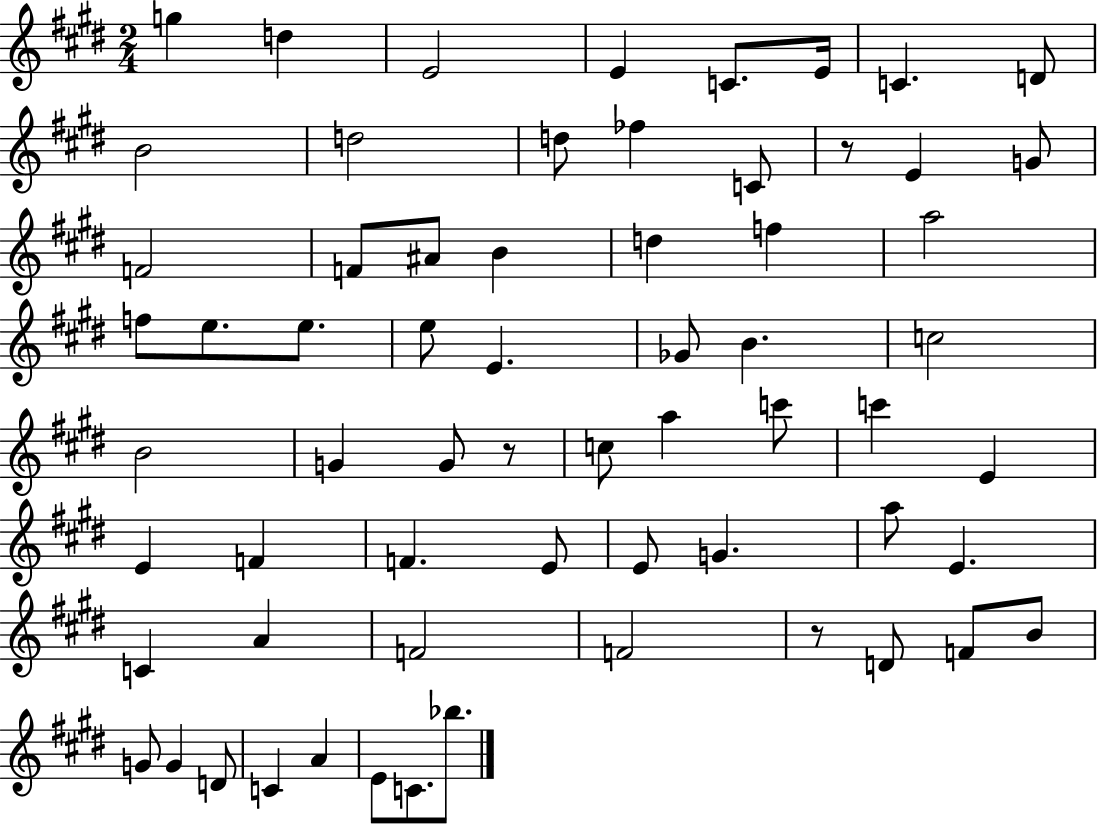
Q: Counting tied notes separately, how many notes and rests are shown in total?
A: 64